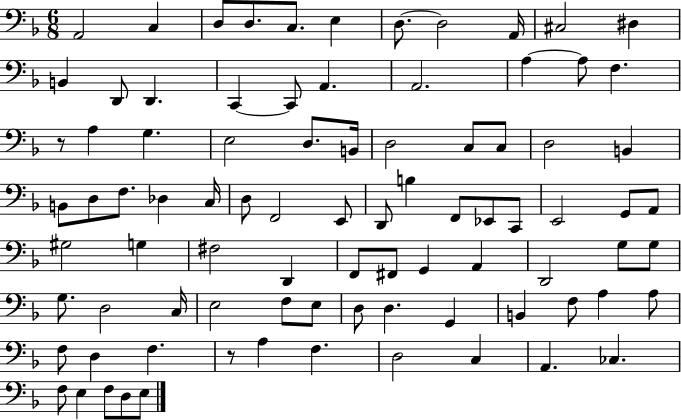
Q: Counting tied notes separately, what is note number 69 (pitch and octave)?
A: F3